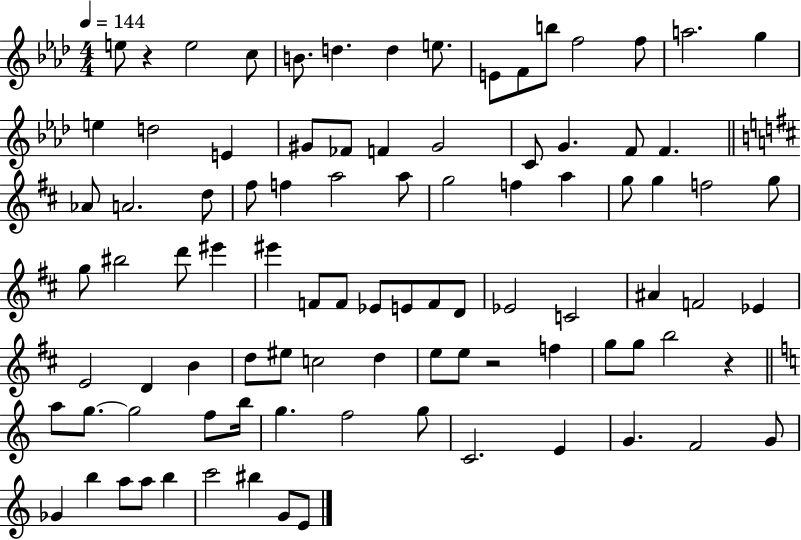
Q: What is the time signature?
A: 4/4